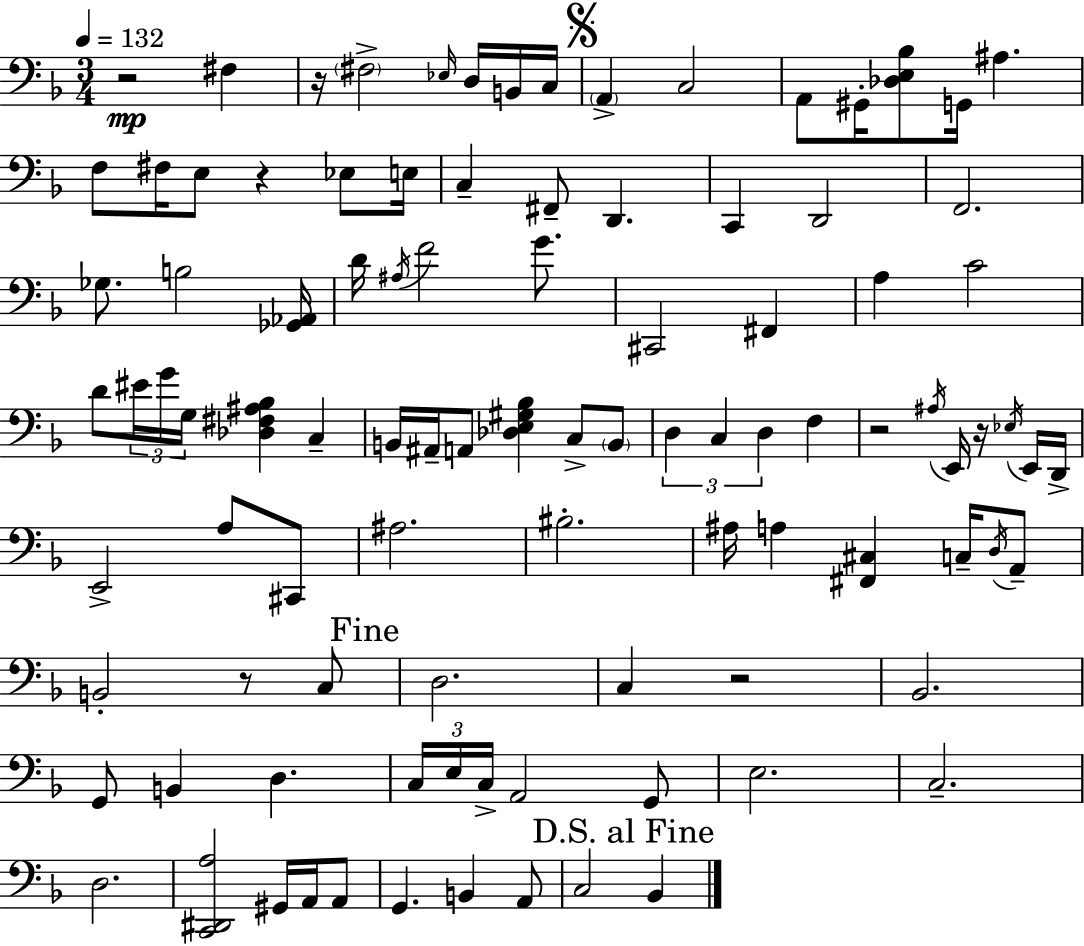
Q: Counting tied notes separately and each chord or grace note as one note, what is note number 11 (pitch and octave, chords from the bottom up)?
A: [Db3,E3,Bb3]